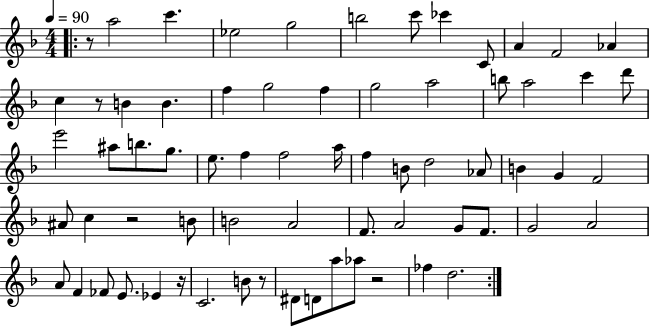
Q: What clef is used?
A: treble